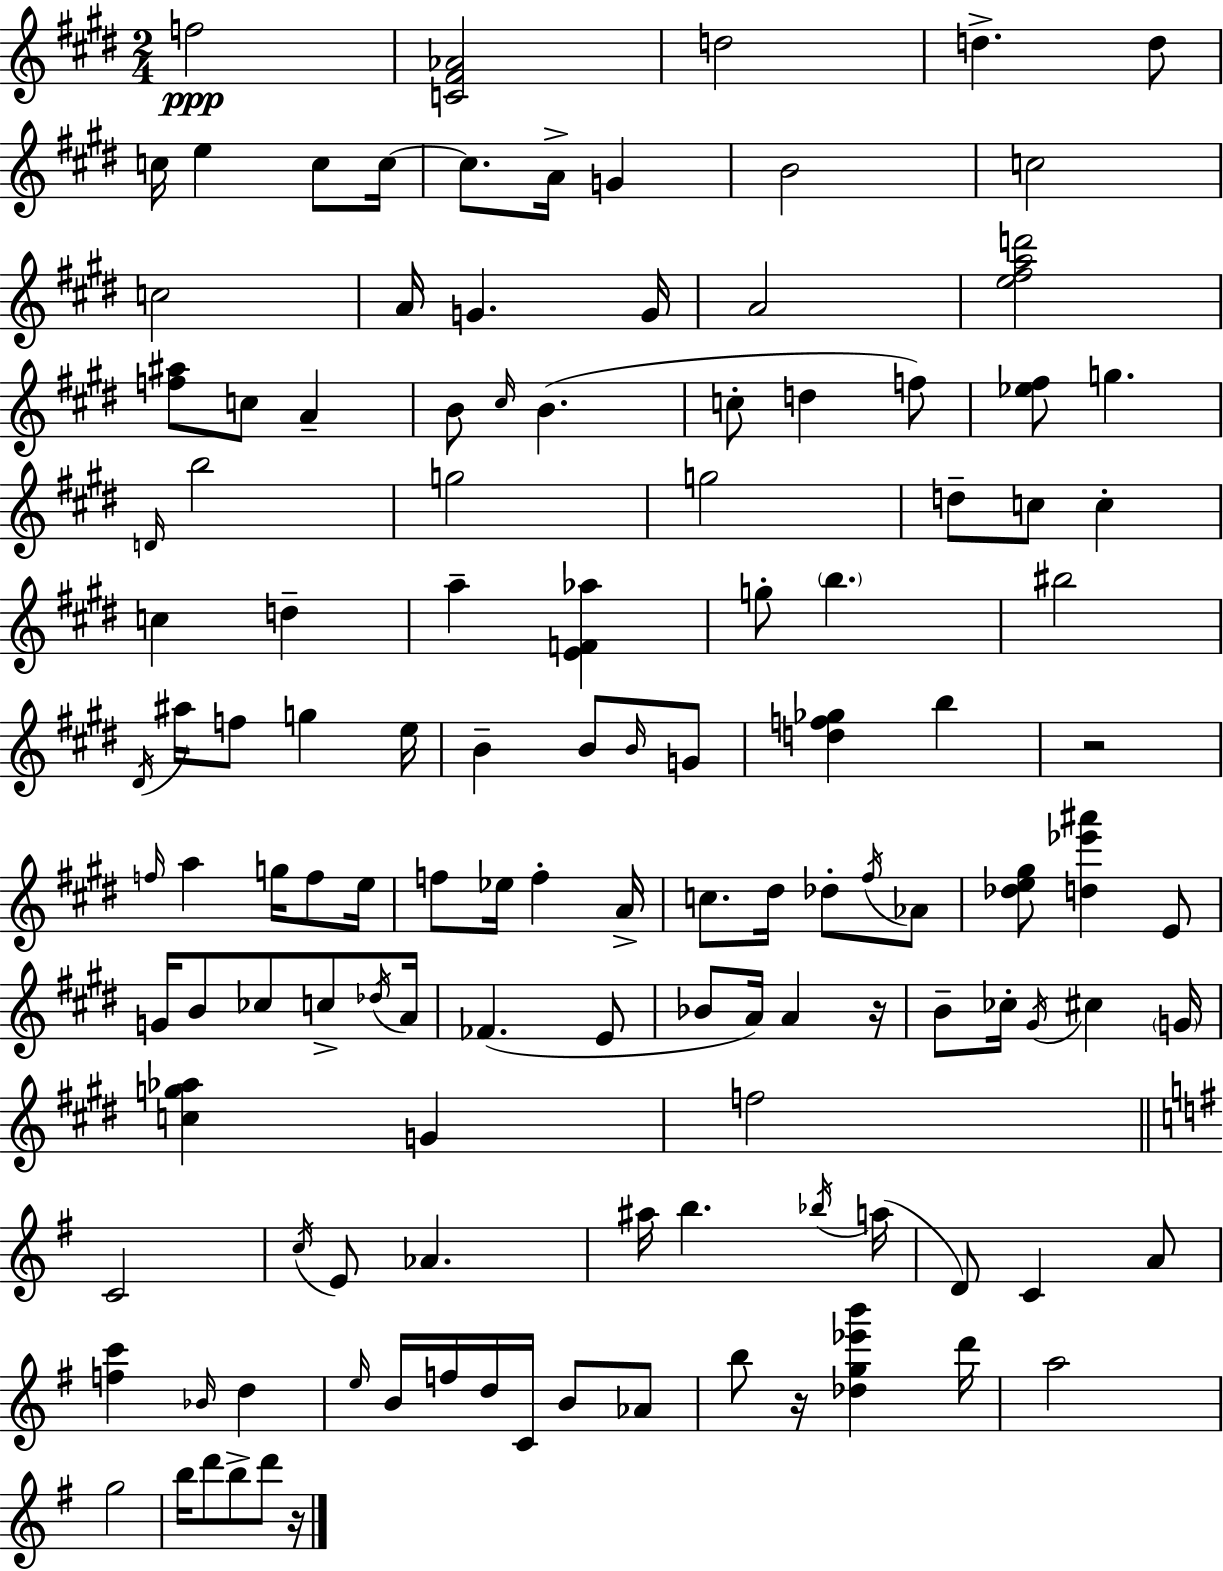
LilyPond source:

{
  \clef treble
  \numericTimeSignature
  \time 2/4
  \key e \major
  f''2\ppp | <c' fis' aes'>2 | d''2 | d''4.-> d''8 | \break c''16 e''4 c''8 c''16~ | c''8. a'16-> g'4 | b'2 | c''2 | \break c''2 | a'16 g'4. g'16 | a'2 | <e'' fis'' a'' d'''>2 | \break <f'' ais''>8 c''8 a'4-- | b'8 \grace { cis''16 } b'4.( | c''8-. d''4 f''8) | <ees'' fis''>8 g''4. | \break \grace { d'16 } b''2 | g''2 | g''2 | d''8-- c''8 c''4-. | \break c''4 d''4-- | a''4-- <e' f' aes''>4 | g''8-. \parenthesize b''4. | bis''2 | \break \acciaccatura { dis'16 } ais''16 f''8 g''4 e''16 | b'4-- b'8 \grace { b'16 } g'8 | <d'' f'' ges''>4 b''4 | r2 | \break \grace { f''16 } a''4 g''16 f''8 e''16 | f''8 ees''16 f''4-. a'16-> | c''8. dis''16 des''8-. \acciaccatura { fis''16 } aes'8 | <des'' e'' gis''>8 <d'' ees''' ais'''>4 e'8 | \break g'16 b'8 ces''8 c''8-> \acciaccatura { des''16 } a'16 | fes'4.( e'8 | bes'8 a'16) a'4 r16 | b'8-- ces''16-. \acciaccatura { gis'16 } cis''4 \parenthesize g'16 | \break <c'' g'' aes''>4 g'4 | f''2 | \bar "||" \break \key g \major c'2 | \acciaccatura { c''16 } e'8 aes'4. | ais''16 b''4. \acciaccatura { bes''16 }( a''16 | d'8) c'4 a'8 | \break <f'' c'''>4 \grace { bes'16 } d''4 | \grace { e''16 } b'16 f''16 d''16 c'16 b'8 aes'8 | b''8 r16 <des'' g'' ees''' b'''>4 d'''16 | a''2 | \break g''2 | b''16 d'''8 b''8-> d'''8 r16 | \bar "|."
}